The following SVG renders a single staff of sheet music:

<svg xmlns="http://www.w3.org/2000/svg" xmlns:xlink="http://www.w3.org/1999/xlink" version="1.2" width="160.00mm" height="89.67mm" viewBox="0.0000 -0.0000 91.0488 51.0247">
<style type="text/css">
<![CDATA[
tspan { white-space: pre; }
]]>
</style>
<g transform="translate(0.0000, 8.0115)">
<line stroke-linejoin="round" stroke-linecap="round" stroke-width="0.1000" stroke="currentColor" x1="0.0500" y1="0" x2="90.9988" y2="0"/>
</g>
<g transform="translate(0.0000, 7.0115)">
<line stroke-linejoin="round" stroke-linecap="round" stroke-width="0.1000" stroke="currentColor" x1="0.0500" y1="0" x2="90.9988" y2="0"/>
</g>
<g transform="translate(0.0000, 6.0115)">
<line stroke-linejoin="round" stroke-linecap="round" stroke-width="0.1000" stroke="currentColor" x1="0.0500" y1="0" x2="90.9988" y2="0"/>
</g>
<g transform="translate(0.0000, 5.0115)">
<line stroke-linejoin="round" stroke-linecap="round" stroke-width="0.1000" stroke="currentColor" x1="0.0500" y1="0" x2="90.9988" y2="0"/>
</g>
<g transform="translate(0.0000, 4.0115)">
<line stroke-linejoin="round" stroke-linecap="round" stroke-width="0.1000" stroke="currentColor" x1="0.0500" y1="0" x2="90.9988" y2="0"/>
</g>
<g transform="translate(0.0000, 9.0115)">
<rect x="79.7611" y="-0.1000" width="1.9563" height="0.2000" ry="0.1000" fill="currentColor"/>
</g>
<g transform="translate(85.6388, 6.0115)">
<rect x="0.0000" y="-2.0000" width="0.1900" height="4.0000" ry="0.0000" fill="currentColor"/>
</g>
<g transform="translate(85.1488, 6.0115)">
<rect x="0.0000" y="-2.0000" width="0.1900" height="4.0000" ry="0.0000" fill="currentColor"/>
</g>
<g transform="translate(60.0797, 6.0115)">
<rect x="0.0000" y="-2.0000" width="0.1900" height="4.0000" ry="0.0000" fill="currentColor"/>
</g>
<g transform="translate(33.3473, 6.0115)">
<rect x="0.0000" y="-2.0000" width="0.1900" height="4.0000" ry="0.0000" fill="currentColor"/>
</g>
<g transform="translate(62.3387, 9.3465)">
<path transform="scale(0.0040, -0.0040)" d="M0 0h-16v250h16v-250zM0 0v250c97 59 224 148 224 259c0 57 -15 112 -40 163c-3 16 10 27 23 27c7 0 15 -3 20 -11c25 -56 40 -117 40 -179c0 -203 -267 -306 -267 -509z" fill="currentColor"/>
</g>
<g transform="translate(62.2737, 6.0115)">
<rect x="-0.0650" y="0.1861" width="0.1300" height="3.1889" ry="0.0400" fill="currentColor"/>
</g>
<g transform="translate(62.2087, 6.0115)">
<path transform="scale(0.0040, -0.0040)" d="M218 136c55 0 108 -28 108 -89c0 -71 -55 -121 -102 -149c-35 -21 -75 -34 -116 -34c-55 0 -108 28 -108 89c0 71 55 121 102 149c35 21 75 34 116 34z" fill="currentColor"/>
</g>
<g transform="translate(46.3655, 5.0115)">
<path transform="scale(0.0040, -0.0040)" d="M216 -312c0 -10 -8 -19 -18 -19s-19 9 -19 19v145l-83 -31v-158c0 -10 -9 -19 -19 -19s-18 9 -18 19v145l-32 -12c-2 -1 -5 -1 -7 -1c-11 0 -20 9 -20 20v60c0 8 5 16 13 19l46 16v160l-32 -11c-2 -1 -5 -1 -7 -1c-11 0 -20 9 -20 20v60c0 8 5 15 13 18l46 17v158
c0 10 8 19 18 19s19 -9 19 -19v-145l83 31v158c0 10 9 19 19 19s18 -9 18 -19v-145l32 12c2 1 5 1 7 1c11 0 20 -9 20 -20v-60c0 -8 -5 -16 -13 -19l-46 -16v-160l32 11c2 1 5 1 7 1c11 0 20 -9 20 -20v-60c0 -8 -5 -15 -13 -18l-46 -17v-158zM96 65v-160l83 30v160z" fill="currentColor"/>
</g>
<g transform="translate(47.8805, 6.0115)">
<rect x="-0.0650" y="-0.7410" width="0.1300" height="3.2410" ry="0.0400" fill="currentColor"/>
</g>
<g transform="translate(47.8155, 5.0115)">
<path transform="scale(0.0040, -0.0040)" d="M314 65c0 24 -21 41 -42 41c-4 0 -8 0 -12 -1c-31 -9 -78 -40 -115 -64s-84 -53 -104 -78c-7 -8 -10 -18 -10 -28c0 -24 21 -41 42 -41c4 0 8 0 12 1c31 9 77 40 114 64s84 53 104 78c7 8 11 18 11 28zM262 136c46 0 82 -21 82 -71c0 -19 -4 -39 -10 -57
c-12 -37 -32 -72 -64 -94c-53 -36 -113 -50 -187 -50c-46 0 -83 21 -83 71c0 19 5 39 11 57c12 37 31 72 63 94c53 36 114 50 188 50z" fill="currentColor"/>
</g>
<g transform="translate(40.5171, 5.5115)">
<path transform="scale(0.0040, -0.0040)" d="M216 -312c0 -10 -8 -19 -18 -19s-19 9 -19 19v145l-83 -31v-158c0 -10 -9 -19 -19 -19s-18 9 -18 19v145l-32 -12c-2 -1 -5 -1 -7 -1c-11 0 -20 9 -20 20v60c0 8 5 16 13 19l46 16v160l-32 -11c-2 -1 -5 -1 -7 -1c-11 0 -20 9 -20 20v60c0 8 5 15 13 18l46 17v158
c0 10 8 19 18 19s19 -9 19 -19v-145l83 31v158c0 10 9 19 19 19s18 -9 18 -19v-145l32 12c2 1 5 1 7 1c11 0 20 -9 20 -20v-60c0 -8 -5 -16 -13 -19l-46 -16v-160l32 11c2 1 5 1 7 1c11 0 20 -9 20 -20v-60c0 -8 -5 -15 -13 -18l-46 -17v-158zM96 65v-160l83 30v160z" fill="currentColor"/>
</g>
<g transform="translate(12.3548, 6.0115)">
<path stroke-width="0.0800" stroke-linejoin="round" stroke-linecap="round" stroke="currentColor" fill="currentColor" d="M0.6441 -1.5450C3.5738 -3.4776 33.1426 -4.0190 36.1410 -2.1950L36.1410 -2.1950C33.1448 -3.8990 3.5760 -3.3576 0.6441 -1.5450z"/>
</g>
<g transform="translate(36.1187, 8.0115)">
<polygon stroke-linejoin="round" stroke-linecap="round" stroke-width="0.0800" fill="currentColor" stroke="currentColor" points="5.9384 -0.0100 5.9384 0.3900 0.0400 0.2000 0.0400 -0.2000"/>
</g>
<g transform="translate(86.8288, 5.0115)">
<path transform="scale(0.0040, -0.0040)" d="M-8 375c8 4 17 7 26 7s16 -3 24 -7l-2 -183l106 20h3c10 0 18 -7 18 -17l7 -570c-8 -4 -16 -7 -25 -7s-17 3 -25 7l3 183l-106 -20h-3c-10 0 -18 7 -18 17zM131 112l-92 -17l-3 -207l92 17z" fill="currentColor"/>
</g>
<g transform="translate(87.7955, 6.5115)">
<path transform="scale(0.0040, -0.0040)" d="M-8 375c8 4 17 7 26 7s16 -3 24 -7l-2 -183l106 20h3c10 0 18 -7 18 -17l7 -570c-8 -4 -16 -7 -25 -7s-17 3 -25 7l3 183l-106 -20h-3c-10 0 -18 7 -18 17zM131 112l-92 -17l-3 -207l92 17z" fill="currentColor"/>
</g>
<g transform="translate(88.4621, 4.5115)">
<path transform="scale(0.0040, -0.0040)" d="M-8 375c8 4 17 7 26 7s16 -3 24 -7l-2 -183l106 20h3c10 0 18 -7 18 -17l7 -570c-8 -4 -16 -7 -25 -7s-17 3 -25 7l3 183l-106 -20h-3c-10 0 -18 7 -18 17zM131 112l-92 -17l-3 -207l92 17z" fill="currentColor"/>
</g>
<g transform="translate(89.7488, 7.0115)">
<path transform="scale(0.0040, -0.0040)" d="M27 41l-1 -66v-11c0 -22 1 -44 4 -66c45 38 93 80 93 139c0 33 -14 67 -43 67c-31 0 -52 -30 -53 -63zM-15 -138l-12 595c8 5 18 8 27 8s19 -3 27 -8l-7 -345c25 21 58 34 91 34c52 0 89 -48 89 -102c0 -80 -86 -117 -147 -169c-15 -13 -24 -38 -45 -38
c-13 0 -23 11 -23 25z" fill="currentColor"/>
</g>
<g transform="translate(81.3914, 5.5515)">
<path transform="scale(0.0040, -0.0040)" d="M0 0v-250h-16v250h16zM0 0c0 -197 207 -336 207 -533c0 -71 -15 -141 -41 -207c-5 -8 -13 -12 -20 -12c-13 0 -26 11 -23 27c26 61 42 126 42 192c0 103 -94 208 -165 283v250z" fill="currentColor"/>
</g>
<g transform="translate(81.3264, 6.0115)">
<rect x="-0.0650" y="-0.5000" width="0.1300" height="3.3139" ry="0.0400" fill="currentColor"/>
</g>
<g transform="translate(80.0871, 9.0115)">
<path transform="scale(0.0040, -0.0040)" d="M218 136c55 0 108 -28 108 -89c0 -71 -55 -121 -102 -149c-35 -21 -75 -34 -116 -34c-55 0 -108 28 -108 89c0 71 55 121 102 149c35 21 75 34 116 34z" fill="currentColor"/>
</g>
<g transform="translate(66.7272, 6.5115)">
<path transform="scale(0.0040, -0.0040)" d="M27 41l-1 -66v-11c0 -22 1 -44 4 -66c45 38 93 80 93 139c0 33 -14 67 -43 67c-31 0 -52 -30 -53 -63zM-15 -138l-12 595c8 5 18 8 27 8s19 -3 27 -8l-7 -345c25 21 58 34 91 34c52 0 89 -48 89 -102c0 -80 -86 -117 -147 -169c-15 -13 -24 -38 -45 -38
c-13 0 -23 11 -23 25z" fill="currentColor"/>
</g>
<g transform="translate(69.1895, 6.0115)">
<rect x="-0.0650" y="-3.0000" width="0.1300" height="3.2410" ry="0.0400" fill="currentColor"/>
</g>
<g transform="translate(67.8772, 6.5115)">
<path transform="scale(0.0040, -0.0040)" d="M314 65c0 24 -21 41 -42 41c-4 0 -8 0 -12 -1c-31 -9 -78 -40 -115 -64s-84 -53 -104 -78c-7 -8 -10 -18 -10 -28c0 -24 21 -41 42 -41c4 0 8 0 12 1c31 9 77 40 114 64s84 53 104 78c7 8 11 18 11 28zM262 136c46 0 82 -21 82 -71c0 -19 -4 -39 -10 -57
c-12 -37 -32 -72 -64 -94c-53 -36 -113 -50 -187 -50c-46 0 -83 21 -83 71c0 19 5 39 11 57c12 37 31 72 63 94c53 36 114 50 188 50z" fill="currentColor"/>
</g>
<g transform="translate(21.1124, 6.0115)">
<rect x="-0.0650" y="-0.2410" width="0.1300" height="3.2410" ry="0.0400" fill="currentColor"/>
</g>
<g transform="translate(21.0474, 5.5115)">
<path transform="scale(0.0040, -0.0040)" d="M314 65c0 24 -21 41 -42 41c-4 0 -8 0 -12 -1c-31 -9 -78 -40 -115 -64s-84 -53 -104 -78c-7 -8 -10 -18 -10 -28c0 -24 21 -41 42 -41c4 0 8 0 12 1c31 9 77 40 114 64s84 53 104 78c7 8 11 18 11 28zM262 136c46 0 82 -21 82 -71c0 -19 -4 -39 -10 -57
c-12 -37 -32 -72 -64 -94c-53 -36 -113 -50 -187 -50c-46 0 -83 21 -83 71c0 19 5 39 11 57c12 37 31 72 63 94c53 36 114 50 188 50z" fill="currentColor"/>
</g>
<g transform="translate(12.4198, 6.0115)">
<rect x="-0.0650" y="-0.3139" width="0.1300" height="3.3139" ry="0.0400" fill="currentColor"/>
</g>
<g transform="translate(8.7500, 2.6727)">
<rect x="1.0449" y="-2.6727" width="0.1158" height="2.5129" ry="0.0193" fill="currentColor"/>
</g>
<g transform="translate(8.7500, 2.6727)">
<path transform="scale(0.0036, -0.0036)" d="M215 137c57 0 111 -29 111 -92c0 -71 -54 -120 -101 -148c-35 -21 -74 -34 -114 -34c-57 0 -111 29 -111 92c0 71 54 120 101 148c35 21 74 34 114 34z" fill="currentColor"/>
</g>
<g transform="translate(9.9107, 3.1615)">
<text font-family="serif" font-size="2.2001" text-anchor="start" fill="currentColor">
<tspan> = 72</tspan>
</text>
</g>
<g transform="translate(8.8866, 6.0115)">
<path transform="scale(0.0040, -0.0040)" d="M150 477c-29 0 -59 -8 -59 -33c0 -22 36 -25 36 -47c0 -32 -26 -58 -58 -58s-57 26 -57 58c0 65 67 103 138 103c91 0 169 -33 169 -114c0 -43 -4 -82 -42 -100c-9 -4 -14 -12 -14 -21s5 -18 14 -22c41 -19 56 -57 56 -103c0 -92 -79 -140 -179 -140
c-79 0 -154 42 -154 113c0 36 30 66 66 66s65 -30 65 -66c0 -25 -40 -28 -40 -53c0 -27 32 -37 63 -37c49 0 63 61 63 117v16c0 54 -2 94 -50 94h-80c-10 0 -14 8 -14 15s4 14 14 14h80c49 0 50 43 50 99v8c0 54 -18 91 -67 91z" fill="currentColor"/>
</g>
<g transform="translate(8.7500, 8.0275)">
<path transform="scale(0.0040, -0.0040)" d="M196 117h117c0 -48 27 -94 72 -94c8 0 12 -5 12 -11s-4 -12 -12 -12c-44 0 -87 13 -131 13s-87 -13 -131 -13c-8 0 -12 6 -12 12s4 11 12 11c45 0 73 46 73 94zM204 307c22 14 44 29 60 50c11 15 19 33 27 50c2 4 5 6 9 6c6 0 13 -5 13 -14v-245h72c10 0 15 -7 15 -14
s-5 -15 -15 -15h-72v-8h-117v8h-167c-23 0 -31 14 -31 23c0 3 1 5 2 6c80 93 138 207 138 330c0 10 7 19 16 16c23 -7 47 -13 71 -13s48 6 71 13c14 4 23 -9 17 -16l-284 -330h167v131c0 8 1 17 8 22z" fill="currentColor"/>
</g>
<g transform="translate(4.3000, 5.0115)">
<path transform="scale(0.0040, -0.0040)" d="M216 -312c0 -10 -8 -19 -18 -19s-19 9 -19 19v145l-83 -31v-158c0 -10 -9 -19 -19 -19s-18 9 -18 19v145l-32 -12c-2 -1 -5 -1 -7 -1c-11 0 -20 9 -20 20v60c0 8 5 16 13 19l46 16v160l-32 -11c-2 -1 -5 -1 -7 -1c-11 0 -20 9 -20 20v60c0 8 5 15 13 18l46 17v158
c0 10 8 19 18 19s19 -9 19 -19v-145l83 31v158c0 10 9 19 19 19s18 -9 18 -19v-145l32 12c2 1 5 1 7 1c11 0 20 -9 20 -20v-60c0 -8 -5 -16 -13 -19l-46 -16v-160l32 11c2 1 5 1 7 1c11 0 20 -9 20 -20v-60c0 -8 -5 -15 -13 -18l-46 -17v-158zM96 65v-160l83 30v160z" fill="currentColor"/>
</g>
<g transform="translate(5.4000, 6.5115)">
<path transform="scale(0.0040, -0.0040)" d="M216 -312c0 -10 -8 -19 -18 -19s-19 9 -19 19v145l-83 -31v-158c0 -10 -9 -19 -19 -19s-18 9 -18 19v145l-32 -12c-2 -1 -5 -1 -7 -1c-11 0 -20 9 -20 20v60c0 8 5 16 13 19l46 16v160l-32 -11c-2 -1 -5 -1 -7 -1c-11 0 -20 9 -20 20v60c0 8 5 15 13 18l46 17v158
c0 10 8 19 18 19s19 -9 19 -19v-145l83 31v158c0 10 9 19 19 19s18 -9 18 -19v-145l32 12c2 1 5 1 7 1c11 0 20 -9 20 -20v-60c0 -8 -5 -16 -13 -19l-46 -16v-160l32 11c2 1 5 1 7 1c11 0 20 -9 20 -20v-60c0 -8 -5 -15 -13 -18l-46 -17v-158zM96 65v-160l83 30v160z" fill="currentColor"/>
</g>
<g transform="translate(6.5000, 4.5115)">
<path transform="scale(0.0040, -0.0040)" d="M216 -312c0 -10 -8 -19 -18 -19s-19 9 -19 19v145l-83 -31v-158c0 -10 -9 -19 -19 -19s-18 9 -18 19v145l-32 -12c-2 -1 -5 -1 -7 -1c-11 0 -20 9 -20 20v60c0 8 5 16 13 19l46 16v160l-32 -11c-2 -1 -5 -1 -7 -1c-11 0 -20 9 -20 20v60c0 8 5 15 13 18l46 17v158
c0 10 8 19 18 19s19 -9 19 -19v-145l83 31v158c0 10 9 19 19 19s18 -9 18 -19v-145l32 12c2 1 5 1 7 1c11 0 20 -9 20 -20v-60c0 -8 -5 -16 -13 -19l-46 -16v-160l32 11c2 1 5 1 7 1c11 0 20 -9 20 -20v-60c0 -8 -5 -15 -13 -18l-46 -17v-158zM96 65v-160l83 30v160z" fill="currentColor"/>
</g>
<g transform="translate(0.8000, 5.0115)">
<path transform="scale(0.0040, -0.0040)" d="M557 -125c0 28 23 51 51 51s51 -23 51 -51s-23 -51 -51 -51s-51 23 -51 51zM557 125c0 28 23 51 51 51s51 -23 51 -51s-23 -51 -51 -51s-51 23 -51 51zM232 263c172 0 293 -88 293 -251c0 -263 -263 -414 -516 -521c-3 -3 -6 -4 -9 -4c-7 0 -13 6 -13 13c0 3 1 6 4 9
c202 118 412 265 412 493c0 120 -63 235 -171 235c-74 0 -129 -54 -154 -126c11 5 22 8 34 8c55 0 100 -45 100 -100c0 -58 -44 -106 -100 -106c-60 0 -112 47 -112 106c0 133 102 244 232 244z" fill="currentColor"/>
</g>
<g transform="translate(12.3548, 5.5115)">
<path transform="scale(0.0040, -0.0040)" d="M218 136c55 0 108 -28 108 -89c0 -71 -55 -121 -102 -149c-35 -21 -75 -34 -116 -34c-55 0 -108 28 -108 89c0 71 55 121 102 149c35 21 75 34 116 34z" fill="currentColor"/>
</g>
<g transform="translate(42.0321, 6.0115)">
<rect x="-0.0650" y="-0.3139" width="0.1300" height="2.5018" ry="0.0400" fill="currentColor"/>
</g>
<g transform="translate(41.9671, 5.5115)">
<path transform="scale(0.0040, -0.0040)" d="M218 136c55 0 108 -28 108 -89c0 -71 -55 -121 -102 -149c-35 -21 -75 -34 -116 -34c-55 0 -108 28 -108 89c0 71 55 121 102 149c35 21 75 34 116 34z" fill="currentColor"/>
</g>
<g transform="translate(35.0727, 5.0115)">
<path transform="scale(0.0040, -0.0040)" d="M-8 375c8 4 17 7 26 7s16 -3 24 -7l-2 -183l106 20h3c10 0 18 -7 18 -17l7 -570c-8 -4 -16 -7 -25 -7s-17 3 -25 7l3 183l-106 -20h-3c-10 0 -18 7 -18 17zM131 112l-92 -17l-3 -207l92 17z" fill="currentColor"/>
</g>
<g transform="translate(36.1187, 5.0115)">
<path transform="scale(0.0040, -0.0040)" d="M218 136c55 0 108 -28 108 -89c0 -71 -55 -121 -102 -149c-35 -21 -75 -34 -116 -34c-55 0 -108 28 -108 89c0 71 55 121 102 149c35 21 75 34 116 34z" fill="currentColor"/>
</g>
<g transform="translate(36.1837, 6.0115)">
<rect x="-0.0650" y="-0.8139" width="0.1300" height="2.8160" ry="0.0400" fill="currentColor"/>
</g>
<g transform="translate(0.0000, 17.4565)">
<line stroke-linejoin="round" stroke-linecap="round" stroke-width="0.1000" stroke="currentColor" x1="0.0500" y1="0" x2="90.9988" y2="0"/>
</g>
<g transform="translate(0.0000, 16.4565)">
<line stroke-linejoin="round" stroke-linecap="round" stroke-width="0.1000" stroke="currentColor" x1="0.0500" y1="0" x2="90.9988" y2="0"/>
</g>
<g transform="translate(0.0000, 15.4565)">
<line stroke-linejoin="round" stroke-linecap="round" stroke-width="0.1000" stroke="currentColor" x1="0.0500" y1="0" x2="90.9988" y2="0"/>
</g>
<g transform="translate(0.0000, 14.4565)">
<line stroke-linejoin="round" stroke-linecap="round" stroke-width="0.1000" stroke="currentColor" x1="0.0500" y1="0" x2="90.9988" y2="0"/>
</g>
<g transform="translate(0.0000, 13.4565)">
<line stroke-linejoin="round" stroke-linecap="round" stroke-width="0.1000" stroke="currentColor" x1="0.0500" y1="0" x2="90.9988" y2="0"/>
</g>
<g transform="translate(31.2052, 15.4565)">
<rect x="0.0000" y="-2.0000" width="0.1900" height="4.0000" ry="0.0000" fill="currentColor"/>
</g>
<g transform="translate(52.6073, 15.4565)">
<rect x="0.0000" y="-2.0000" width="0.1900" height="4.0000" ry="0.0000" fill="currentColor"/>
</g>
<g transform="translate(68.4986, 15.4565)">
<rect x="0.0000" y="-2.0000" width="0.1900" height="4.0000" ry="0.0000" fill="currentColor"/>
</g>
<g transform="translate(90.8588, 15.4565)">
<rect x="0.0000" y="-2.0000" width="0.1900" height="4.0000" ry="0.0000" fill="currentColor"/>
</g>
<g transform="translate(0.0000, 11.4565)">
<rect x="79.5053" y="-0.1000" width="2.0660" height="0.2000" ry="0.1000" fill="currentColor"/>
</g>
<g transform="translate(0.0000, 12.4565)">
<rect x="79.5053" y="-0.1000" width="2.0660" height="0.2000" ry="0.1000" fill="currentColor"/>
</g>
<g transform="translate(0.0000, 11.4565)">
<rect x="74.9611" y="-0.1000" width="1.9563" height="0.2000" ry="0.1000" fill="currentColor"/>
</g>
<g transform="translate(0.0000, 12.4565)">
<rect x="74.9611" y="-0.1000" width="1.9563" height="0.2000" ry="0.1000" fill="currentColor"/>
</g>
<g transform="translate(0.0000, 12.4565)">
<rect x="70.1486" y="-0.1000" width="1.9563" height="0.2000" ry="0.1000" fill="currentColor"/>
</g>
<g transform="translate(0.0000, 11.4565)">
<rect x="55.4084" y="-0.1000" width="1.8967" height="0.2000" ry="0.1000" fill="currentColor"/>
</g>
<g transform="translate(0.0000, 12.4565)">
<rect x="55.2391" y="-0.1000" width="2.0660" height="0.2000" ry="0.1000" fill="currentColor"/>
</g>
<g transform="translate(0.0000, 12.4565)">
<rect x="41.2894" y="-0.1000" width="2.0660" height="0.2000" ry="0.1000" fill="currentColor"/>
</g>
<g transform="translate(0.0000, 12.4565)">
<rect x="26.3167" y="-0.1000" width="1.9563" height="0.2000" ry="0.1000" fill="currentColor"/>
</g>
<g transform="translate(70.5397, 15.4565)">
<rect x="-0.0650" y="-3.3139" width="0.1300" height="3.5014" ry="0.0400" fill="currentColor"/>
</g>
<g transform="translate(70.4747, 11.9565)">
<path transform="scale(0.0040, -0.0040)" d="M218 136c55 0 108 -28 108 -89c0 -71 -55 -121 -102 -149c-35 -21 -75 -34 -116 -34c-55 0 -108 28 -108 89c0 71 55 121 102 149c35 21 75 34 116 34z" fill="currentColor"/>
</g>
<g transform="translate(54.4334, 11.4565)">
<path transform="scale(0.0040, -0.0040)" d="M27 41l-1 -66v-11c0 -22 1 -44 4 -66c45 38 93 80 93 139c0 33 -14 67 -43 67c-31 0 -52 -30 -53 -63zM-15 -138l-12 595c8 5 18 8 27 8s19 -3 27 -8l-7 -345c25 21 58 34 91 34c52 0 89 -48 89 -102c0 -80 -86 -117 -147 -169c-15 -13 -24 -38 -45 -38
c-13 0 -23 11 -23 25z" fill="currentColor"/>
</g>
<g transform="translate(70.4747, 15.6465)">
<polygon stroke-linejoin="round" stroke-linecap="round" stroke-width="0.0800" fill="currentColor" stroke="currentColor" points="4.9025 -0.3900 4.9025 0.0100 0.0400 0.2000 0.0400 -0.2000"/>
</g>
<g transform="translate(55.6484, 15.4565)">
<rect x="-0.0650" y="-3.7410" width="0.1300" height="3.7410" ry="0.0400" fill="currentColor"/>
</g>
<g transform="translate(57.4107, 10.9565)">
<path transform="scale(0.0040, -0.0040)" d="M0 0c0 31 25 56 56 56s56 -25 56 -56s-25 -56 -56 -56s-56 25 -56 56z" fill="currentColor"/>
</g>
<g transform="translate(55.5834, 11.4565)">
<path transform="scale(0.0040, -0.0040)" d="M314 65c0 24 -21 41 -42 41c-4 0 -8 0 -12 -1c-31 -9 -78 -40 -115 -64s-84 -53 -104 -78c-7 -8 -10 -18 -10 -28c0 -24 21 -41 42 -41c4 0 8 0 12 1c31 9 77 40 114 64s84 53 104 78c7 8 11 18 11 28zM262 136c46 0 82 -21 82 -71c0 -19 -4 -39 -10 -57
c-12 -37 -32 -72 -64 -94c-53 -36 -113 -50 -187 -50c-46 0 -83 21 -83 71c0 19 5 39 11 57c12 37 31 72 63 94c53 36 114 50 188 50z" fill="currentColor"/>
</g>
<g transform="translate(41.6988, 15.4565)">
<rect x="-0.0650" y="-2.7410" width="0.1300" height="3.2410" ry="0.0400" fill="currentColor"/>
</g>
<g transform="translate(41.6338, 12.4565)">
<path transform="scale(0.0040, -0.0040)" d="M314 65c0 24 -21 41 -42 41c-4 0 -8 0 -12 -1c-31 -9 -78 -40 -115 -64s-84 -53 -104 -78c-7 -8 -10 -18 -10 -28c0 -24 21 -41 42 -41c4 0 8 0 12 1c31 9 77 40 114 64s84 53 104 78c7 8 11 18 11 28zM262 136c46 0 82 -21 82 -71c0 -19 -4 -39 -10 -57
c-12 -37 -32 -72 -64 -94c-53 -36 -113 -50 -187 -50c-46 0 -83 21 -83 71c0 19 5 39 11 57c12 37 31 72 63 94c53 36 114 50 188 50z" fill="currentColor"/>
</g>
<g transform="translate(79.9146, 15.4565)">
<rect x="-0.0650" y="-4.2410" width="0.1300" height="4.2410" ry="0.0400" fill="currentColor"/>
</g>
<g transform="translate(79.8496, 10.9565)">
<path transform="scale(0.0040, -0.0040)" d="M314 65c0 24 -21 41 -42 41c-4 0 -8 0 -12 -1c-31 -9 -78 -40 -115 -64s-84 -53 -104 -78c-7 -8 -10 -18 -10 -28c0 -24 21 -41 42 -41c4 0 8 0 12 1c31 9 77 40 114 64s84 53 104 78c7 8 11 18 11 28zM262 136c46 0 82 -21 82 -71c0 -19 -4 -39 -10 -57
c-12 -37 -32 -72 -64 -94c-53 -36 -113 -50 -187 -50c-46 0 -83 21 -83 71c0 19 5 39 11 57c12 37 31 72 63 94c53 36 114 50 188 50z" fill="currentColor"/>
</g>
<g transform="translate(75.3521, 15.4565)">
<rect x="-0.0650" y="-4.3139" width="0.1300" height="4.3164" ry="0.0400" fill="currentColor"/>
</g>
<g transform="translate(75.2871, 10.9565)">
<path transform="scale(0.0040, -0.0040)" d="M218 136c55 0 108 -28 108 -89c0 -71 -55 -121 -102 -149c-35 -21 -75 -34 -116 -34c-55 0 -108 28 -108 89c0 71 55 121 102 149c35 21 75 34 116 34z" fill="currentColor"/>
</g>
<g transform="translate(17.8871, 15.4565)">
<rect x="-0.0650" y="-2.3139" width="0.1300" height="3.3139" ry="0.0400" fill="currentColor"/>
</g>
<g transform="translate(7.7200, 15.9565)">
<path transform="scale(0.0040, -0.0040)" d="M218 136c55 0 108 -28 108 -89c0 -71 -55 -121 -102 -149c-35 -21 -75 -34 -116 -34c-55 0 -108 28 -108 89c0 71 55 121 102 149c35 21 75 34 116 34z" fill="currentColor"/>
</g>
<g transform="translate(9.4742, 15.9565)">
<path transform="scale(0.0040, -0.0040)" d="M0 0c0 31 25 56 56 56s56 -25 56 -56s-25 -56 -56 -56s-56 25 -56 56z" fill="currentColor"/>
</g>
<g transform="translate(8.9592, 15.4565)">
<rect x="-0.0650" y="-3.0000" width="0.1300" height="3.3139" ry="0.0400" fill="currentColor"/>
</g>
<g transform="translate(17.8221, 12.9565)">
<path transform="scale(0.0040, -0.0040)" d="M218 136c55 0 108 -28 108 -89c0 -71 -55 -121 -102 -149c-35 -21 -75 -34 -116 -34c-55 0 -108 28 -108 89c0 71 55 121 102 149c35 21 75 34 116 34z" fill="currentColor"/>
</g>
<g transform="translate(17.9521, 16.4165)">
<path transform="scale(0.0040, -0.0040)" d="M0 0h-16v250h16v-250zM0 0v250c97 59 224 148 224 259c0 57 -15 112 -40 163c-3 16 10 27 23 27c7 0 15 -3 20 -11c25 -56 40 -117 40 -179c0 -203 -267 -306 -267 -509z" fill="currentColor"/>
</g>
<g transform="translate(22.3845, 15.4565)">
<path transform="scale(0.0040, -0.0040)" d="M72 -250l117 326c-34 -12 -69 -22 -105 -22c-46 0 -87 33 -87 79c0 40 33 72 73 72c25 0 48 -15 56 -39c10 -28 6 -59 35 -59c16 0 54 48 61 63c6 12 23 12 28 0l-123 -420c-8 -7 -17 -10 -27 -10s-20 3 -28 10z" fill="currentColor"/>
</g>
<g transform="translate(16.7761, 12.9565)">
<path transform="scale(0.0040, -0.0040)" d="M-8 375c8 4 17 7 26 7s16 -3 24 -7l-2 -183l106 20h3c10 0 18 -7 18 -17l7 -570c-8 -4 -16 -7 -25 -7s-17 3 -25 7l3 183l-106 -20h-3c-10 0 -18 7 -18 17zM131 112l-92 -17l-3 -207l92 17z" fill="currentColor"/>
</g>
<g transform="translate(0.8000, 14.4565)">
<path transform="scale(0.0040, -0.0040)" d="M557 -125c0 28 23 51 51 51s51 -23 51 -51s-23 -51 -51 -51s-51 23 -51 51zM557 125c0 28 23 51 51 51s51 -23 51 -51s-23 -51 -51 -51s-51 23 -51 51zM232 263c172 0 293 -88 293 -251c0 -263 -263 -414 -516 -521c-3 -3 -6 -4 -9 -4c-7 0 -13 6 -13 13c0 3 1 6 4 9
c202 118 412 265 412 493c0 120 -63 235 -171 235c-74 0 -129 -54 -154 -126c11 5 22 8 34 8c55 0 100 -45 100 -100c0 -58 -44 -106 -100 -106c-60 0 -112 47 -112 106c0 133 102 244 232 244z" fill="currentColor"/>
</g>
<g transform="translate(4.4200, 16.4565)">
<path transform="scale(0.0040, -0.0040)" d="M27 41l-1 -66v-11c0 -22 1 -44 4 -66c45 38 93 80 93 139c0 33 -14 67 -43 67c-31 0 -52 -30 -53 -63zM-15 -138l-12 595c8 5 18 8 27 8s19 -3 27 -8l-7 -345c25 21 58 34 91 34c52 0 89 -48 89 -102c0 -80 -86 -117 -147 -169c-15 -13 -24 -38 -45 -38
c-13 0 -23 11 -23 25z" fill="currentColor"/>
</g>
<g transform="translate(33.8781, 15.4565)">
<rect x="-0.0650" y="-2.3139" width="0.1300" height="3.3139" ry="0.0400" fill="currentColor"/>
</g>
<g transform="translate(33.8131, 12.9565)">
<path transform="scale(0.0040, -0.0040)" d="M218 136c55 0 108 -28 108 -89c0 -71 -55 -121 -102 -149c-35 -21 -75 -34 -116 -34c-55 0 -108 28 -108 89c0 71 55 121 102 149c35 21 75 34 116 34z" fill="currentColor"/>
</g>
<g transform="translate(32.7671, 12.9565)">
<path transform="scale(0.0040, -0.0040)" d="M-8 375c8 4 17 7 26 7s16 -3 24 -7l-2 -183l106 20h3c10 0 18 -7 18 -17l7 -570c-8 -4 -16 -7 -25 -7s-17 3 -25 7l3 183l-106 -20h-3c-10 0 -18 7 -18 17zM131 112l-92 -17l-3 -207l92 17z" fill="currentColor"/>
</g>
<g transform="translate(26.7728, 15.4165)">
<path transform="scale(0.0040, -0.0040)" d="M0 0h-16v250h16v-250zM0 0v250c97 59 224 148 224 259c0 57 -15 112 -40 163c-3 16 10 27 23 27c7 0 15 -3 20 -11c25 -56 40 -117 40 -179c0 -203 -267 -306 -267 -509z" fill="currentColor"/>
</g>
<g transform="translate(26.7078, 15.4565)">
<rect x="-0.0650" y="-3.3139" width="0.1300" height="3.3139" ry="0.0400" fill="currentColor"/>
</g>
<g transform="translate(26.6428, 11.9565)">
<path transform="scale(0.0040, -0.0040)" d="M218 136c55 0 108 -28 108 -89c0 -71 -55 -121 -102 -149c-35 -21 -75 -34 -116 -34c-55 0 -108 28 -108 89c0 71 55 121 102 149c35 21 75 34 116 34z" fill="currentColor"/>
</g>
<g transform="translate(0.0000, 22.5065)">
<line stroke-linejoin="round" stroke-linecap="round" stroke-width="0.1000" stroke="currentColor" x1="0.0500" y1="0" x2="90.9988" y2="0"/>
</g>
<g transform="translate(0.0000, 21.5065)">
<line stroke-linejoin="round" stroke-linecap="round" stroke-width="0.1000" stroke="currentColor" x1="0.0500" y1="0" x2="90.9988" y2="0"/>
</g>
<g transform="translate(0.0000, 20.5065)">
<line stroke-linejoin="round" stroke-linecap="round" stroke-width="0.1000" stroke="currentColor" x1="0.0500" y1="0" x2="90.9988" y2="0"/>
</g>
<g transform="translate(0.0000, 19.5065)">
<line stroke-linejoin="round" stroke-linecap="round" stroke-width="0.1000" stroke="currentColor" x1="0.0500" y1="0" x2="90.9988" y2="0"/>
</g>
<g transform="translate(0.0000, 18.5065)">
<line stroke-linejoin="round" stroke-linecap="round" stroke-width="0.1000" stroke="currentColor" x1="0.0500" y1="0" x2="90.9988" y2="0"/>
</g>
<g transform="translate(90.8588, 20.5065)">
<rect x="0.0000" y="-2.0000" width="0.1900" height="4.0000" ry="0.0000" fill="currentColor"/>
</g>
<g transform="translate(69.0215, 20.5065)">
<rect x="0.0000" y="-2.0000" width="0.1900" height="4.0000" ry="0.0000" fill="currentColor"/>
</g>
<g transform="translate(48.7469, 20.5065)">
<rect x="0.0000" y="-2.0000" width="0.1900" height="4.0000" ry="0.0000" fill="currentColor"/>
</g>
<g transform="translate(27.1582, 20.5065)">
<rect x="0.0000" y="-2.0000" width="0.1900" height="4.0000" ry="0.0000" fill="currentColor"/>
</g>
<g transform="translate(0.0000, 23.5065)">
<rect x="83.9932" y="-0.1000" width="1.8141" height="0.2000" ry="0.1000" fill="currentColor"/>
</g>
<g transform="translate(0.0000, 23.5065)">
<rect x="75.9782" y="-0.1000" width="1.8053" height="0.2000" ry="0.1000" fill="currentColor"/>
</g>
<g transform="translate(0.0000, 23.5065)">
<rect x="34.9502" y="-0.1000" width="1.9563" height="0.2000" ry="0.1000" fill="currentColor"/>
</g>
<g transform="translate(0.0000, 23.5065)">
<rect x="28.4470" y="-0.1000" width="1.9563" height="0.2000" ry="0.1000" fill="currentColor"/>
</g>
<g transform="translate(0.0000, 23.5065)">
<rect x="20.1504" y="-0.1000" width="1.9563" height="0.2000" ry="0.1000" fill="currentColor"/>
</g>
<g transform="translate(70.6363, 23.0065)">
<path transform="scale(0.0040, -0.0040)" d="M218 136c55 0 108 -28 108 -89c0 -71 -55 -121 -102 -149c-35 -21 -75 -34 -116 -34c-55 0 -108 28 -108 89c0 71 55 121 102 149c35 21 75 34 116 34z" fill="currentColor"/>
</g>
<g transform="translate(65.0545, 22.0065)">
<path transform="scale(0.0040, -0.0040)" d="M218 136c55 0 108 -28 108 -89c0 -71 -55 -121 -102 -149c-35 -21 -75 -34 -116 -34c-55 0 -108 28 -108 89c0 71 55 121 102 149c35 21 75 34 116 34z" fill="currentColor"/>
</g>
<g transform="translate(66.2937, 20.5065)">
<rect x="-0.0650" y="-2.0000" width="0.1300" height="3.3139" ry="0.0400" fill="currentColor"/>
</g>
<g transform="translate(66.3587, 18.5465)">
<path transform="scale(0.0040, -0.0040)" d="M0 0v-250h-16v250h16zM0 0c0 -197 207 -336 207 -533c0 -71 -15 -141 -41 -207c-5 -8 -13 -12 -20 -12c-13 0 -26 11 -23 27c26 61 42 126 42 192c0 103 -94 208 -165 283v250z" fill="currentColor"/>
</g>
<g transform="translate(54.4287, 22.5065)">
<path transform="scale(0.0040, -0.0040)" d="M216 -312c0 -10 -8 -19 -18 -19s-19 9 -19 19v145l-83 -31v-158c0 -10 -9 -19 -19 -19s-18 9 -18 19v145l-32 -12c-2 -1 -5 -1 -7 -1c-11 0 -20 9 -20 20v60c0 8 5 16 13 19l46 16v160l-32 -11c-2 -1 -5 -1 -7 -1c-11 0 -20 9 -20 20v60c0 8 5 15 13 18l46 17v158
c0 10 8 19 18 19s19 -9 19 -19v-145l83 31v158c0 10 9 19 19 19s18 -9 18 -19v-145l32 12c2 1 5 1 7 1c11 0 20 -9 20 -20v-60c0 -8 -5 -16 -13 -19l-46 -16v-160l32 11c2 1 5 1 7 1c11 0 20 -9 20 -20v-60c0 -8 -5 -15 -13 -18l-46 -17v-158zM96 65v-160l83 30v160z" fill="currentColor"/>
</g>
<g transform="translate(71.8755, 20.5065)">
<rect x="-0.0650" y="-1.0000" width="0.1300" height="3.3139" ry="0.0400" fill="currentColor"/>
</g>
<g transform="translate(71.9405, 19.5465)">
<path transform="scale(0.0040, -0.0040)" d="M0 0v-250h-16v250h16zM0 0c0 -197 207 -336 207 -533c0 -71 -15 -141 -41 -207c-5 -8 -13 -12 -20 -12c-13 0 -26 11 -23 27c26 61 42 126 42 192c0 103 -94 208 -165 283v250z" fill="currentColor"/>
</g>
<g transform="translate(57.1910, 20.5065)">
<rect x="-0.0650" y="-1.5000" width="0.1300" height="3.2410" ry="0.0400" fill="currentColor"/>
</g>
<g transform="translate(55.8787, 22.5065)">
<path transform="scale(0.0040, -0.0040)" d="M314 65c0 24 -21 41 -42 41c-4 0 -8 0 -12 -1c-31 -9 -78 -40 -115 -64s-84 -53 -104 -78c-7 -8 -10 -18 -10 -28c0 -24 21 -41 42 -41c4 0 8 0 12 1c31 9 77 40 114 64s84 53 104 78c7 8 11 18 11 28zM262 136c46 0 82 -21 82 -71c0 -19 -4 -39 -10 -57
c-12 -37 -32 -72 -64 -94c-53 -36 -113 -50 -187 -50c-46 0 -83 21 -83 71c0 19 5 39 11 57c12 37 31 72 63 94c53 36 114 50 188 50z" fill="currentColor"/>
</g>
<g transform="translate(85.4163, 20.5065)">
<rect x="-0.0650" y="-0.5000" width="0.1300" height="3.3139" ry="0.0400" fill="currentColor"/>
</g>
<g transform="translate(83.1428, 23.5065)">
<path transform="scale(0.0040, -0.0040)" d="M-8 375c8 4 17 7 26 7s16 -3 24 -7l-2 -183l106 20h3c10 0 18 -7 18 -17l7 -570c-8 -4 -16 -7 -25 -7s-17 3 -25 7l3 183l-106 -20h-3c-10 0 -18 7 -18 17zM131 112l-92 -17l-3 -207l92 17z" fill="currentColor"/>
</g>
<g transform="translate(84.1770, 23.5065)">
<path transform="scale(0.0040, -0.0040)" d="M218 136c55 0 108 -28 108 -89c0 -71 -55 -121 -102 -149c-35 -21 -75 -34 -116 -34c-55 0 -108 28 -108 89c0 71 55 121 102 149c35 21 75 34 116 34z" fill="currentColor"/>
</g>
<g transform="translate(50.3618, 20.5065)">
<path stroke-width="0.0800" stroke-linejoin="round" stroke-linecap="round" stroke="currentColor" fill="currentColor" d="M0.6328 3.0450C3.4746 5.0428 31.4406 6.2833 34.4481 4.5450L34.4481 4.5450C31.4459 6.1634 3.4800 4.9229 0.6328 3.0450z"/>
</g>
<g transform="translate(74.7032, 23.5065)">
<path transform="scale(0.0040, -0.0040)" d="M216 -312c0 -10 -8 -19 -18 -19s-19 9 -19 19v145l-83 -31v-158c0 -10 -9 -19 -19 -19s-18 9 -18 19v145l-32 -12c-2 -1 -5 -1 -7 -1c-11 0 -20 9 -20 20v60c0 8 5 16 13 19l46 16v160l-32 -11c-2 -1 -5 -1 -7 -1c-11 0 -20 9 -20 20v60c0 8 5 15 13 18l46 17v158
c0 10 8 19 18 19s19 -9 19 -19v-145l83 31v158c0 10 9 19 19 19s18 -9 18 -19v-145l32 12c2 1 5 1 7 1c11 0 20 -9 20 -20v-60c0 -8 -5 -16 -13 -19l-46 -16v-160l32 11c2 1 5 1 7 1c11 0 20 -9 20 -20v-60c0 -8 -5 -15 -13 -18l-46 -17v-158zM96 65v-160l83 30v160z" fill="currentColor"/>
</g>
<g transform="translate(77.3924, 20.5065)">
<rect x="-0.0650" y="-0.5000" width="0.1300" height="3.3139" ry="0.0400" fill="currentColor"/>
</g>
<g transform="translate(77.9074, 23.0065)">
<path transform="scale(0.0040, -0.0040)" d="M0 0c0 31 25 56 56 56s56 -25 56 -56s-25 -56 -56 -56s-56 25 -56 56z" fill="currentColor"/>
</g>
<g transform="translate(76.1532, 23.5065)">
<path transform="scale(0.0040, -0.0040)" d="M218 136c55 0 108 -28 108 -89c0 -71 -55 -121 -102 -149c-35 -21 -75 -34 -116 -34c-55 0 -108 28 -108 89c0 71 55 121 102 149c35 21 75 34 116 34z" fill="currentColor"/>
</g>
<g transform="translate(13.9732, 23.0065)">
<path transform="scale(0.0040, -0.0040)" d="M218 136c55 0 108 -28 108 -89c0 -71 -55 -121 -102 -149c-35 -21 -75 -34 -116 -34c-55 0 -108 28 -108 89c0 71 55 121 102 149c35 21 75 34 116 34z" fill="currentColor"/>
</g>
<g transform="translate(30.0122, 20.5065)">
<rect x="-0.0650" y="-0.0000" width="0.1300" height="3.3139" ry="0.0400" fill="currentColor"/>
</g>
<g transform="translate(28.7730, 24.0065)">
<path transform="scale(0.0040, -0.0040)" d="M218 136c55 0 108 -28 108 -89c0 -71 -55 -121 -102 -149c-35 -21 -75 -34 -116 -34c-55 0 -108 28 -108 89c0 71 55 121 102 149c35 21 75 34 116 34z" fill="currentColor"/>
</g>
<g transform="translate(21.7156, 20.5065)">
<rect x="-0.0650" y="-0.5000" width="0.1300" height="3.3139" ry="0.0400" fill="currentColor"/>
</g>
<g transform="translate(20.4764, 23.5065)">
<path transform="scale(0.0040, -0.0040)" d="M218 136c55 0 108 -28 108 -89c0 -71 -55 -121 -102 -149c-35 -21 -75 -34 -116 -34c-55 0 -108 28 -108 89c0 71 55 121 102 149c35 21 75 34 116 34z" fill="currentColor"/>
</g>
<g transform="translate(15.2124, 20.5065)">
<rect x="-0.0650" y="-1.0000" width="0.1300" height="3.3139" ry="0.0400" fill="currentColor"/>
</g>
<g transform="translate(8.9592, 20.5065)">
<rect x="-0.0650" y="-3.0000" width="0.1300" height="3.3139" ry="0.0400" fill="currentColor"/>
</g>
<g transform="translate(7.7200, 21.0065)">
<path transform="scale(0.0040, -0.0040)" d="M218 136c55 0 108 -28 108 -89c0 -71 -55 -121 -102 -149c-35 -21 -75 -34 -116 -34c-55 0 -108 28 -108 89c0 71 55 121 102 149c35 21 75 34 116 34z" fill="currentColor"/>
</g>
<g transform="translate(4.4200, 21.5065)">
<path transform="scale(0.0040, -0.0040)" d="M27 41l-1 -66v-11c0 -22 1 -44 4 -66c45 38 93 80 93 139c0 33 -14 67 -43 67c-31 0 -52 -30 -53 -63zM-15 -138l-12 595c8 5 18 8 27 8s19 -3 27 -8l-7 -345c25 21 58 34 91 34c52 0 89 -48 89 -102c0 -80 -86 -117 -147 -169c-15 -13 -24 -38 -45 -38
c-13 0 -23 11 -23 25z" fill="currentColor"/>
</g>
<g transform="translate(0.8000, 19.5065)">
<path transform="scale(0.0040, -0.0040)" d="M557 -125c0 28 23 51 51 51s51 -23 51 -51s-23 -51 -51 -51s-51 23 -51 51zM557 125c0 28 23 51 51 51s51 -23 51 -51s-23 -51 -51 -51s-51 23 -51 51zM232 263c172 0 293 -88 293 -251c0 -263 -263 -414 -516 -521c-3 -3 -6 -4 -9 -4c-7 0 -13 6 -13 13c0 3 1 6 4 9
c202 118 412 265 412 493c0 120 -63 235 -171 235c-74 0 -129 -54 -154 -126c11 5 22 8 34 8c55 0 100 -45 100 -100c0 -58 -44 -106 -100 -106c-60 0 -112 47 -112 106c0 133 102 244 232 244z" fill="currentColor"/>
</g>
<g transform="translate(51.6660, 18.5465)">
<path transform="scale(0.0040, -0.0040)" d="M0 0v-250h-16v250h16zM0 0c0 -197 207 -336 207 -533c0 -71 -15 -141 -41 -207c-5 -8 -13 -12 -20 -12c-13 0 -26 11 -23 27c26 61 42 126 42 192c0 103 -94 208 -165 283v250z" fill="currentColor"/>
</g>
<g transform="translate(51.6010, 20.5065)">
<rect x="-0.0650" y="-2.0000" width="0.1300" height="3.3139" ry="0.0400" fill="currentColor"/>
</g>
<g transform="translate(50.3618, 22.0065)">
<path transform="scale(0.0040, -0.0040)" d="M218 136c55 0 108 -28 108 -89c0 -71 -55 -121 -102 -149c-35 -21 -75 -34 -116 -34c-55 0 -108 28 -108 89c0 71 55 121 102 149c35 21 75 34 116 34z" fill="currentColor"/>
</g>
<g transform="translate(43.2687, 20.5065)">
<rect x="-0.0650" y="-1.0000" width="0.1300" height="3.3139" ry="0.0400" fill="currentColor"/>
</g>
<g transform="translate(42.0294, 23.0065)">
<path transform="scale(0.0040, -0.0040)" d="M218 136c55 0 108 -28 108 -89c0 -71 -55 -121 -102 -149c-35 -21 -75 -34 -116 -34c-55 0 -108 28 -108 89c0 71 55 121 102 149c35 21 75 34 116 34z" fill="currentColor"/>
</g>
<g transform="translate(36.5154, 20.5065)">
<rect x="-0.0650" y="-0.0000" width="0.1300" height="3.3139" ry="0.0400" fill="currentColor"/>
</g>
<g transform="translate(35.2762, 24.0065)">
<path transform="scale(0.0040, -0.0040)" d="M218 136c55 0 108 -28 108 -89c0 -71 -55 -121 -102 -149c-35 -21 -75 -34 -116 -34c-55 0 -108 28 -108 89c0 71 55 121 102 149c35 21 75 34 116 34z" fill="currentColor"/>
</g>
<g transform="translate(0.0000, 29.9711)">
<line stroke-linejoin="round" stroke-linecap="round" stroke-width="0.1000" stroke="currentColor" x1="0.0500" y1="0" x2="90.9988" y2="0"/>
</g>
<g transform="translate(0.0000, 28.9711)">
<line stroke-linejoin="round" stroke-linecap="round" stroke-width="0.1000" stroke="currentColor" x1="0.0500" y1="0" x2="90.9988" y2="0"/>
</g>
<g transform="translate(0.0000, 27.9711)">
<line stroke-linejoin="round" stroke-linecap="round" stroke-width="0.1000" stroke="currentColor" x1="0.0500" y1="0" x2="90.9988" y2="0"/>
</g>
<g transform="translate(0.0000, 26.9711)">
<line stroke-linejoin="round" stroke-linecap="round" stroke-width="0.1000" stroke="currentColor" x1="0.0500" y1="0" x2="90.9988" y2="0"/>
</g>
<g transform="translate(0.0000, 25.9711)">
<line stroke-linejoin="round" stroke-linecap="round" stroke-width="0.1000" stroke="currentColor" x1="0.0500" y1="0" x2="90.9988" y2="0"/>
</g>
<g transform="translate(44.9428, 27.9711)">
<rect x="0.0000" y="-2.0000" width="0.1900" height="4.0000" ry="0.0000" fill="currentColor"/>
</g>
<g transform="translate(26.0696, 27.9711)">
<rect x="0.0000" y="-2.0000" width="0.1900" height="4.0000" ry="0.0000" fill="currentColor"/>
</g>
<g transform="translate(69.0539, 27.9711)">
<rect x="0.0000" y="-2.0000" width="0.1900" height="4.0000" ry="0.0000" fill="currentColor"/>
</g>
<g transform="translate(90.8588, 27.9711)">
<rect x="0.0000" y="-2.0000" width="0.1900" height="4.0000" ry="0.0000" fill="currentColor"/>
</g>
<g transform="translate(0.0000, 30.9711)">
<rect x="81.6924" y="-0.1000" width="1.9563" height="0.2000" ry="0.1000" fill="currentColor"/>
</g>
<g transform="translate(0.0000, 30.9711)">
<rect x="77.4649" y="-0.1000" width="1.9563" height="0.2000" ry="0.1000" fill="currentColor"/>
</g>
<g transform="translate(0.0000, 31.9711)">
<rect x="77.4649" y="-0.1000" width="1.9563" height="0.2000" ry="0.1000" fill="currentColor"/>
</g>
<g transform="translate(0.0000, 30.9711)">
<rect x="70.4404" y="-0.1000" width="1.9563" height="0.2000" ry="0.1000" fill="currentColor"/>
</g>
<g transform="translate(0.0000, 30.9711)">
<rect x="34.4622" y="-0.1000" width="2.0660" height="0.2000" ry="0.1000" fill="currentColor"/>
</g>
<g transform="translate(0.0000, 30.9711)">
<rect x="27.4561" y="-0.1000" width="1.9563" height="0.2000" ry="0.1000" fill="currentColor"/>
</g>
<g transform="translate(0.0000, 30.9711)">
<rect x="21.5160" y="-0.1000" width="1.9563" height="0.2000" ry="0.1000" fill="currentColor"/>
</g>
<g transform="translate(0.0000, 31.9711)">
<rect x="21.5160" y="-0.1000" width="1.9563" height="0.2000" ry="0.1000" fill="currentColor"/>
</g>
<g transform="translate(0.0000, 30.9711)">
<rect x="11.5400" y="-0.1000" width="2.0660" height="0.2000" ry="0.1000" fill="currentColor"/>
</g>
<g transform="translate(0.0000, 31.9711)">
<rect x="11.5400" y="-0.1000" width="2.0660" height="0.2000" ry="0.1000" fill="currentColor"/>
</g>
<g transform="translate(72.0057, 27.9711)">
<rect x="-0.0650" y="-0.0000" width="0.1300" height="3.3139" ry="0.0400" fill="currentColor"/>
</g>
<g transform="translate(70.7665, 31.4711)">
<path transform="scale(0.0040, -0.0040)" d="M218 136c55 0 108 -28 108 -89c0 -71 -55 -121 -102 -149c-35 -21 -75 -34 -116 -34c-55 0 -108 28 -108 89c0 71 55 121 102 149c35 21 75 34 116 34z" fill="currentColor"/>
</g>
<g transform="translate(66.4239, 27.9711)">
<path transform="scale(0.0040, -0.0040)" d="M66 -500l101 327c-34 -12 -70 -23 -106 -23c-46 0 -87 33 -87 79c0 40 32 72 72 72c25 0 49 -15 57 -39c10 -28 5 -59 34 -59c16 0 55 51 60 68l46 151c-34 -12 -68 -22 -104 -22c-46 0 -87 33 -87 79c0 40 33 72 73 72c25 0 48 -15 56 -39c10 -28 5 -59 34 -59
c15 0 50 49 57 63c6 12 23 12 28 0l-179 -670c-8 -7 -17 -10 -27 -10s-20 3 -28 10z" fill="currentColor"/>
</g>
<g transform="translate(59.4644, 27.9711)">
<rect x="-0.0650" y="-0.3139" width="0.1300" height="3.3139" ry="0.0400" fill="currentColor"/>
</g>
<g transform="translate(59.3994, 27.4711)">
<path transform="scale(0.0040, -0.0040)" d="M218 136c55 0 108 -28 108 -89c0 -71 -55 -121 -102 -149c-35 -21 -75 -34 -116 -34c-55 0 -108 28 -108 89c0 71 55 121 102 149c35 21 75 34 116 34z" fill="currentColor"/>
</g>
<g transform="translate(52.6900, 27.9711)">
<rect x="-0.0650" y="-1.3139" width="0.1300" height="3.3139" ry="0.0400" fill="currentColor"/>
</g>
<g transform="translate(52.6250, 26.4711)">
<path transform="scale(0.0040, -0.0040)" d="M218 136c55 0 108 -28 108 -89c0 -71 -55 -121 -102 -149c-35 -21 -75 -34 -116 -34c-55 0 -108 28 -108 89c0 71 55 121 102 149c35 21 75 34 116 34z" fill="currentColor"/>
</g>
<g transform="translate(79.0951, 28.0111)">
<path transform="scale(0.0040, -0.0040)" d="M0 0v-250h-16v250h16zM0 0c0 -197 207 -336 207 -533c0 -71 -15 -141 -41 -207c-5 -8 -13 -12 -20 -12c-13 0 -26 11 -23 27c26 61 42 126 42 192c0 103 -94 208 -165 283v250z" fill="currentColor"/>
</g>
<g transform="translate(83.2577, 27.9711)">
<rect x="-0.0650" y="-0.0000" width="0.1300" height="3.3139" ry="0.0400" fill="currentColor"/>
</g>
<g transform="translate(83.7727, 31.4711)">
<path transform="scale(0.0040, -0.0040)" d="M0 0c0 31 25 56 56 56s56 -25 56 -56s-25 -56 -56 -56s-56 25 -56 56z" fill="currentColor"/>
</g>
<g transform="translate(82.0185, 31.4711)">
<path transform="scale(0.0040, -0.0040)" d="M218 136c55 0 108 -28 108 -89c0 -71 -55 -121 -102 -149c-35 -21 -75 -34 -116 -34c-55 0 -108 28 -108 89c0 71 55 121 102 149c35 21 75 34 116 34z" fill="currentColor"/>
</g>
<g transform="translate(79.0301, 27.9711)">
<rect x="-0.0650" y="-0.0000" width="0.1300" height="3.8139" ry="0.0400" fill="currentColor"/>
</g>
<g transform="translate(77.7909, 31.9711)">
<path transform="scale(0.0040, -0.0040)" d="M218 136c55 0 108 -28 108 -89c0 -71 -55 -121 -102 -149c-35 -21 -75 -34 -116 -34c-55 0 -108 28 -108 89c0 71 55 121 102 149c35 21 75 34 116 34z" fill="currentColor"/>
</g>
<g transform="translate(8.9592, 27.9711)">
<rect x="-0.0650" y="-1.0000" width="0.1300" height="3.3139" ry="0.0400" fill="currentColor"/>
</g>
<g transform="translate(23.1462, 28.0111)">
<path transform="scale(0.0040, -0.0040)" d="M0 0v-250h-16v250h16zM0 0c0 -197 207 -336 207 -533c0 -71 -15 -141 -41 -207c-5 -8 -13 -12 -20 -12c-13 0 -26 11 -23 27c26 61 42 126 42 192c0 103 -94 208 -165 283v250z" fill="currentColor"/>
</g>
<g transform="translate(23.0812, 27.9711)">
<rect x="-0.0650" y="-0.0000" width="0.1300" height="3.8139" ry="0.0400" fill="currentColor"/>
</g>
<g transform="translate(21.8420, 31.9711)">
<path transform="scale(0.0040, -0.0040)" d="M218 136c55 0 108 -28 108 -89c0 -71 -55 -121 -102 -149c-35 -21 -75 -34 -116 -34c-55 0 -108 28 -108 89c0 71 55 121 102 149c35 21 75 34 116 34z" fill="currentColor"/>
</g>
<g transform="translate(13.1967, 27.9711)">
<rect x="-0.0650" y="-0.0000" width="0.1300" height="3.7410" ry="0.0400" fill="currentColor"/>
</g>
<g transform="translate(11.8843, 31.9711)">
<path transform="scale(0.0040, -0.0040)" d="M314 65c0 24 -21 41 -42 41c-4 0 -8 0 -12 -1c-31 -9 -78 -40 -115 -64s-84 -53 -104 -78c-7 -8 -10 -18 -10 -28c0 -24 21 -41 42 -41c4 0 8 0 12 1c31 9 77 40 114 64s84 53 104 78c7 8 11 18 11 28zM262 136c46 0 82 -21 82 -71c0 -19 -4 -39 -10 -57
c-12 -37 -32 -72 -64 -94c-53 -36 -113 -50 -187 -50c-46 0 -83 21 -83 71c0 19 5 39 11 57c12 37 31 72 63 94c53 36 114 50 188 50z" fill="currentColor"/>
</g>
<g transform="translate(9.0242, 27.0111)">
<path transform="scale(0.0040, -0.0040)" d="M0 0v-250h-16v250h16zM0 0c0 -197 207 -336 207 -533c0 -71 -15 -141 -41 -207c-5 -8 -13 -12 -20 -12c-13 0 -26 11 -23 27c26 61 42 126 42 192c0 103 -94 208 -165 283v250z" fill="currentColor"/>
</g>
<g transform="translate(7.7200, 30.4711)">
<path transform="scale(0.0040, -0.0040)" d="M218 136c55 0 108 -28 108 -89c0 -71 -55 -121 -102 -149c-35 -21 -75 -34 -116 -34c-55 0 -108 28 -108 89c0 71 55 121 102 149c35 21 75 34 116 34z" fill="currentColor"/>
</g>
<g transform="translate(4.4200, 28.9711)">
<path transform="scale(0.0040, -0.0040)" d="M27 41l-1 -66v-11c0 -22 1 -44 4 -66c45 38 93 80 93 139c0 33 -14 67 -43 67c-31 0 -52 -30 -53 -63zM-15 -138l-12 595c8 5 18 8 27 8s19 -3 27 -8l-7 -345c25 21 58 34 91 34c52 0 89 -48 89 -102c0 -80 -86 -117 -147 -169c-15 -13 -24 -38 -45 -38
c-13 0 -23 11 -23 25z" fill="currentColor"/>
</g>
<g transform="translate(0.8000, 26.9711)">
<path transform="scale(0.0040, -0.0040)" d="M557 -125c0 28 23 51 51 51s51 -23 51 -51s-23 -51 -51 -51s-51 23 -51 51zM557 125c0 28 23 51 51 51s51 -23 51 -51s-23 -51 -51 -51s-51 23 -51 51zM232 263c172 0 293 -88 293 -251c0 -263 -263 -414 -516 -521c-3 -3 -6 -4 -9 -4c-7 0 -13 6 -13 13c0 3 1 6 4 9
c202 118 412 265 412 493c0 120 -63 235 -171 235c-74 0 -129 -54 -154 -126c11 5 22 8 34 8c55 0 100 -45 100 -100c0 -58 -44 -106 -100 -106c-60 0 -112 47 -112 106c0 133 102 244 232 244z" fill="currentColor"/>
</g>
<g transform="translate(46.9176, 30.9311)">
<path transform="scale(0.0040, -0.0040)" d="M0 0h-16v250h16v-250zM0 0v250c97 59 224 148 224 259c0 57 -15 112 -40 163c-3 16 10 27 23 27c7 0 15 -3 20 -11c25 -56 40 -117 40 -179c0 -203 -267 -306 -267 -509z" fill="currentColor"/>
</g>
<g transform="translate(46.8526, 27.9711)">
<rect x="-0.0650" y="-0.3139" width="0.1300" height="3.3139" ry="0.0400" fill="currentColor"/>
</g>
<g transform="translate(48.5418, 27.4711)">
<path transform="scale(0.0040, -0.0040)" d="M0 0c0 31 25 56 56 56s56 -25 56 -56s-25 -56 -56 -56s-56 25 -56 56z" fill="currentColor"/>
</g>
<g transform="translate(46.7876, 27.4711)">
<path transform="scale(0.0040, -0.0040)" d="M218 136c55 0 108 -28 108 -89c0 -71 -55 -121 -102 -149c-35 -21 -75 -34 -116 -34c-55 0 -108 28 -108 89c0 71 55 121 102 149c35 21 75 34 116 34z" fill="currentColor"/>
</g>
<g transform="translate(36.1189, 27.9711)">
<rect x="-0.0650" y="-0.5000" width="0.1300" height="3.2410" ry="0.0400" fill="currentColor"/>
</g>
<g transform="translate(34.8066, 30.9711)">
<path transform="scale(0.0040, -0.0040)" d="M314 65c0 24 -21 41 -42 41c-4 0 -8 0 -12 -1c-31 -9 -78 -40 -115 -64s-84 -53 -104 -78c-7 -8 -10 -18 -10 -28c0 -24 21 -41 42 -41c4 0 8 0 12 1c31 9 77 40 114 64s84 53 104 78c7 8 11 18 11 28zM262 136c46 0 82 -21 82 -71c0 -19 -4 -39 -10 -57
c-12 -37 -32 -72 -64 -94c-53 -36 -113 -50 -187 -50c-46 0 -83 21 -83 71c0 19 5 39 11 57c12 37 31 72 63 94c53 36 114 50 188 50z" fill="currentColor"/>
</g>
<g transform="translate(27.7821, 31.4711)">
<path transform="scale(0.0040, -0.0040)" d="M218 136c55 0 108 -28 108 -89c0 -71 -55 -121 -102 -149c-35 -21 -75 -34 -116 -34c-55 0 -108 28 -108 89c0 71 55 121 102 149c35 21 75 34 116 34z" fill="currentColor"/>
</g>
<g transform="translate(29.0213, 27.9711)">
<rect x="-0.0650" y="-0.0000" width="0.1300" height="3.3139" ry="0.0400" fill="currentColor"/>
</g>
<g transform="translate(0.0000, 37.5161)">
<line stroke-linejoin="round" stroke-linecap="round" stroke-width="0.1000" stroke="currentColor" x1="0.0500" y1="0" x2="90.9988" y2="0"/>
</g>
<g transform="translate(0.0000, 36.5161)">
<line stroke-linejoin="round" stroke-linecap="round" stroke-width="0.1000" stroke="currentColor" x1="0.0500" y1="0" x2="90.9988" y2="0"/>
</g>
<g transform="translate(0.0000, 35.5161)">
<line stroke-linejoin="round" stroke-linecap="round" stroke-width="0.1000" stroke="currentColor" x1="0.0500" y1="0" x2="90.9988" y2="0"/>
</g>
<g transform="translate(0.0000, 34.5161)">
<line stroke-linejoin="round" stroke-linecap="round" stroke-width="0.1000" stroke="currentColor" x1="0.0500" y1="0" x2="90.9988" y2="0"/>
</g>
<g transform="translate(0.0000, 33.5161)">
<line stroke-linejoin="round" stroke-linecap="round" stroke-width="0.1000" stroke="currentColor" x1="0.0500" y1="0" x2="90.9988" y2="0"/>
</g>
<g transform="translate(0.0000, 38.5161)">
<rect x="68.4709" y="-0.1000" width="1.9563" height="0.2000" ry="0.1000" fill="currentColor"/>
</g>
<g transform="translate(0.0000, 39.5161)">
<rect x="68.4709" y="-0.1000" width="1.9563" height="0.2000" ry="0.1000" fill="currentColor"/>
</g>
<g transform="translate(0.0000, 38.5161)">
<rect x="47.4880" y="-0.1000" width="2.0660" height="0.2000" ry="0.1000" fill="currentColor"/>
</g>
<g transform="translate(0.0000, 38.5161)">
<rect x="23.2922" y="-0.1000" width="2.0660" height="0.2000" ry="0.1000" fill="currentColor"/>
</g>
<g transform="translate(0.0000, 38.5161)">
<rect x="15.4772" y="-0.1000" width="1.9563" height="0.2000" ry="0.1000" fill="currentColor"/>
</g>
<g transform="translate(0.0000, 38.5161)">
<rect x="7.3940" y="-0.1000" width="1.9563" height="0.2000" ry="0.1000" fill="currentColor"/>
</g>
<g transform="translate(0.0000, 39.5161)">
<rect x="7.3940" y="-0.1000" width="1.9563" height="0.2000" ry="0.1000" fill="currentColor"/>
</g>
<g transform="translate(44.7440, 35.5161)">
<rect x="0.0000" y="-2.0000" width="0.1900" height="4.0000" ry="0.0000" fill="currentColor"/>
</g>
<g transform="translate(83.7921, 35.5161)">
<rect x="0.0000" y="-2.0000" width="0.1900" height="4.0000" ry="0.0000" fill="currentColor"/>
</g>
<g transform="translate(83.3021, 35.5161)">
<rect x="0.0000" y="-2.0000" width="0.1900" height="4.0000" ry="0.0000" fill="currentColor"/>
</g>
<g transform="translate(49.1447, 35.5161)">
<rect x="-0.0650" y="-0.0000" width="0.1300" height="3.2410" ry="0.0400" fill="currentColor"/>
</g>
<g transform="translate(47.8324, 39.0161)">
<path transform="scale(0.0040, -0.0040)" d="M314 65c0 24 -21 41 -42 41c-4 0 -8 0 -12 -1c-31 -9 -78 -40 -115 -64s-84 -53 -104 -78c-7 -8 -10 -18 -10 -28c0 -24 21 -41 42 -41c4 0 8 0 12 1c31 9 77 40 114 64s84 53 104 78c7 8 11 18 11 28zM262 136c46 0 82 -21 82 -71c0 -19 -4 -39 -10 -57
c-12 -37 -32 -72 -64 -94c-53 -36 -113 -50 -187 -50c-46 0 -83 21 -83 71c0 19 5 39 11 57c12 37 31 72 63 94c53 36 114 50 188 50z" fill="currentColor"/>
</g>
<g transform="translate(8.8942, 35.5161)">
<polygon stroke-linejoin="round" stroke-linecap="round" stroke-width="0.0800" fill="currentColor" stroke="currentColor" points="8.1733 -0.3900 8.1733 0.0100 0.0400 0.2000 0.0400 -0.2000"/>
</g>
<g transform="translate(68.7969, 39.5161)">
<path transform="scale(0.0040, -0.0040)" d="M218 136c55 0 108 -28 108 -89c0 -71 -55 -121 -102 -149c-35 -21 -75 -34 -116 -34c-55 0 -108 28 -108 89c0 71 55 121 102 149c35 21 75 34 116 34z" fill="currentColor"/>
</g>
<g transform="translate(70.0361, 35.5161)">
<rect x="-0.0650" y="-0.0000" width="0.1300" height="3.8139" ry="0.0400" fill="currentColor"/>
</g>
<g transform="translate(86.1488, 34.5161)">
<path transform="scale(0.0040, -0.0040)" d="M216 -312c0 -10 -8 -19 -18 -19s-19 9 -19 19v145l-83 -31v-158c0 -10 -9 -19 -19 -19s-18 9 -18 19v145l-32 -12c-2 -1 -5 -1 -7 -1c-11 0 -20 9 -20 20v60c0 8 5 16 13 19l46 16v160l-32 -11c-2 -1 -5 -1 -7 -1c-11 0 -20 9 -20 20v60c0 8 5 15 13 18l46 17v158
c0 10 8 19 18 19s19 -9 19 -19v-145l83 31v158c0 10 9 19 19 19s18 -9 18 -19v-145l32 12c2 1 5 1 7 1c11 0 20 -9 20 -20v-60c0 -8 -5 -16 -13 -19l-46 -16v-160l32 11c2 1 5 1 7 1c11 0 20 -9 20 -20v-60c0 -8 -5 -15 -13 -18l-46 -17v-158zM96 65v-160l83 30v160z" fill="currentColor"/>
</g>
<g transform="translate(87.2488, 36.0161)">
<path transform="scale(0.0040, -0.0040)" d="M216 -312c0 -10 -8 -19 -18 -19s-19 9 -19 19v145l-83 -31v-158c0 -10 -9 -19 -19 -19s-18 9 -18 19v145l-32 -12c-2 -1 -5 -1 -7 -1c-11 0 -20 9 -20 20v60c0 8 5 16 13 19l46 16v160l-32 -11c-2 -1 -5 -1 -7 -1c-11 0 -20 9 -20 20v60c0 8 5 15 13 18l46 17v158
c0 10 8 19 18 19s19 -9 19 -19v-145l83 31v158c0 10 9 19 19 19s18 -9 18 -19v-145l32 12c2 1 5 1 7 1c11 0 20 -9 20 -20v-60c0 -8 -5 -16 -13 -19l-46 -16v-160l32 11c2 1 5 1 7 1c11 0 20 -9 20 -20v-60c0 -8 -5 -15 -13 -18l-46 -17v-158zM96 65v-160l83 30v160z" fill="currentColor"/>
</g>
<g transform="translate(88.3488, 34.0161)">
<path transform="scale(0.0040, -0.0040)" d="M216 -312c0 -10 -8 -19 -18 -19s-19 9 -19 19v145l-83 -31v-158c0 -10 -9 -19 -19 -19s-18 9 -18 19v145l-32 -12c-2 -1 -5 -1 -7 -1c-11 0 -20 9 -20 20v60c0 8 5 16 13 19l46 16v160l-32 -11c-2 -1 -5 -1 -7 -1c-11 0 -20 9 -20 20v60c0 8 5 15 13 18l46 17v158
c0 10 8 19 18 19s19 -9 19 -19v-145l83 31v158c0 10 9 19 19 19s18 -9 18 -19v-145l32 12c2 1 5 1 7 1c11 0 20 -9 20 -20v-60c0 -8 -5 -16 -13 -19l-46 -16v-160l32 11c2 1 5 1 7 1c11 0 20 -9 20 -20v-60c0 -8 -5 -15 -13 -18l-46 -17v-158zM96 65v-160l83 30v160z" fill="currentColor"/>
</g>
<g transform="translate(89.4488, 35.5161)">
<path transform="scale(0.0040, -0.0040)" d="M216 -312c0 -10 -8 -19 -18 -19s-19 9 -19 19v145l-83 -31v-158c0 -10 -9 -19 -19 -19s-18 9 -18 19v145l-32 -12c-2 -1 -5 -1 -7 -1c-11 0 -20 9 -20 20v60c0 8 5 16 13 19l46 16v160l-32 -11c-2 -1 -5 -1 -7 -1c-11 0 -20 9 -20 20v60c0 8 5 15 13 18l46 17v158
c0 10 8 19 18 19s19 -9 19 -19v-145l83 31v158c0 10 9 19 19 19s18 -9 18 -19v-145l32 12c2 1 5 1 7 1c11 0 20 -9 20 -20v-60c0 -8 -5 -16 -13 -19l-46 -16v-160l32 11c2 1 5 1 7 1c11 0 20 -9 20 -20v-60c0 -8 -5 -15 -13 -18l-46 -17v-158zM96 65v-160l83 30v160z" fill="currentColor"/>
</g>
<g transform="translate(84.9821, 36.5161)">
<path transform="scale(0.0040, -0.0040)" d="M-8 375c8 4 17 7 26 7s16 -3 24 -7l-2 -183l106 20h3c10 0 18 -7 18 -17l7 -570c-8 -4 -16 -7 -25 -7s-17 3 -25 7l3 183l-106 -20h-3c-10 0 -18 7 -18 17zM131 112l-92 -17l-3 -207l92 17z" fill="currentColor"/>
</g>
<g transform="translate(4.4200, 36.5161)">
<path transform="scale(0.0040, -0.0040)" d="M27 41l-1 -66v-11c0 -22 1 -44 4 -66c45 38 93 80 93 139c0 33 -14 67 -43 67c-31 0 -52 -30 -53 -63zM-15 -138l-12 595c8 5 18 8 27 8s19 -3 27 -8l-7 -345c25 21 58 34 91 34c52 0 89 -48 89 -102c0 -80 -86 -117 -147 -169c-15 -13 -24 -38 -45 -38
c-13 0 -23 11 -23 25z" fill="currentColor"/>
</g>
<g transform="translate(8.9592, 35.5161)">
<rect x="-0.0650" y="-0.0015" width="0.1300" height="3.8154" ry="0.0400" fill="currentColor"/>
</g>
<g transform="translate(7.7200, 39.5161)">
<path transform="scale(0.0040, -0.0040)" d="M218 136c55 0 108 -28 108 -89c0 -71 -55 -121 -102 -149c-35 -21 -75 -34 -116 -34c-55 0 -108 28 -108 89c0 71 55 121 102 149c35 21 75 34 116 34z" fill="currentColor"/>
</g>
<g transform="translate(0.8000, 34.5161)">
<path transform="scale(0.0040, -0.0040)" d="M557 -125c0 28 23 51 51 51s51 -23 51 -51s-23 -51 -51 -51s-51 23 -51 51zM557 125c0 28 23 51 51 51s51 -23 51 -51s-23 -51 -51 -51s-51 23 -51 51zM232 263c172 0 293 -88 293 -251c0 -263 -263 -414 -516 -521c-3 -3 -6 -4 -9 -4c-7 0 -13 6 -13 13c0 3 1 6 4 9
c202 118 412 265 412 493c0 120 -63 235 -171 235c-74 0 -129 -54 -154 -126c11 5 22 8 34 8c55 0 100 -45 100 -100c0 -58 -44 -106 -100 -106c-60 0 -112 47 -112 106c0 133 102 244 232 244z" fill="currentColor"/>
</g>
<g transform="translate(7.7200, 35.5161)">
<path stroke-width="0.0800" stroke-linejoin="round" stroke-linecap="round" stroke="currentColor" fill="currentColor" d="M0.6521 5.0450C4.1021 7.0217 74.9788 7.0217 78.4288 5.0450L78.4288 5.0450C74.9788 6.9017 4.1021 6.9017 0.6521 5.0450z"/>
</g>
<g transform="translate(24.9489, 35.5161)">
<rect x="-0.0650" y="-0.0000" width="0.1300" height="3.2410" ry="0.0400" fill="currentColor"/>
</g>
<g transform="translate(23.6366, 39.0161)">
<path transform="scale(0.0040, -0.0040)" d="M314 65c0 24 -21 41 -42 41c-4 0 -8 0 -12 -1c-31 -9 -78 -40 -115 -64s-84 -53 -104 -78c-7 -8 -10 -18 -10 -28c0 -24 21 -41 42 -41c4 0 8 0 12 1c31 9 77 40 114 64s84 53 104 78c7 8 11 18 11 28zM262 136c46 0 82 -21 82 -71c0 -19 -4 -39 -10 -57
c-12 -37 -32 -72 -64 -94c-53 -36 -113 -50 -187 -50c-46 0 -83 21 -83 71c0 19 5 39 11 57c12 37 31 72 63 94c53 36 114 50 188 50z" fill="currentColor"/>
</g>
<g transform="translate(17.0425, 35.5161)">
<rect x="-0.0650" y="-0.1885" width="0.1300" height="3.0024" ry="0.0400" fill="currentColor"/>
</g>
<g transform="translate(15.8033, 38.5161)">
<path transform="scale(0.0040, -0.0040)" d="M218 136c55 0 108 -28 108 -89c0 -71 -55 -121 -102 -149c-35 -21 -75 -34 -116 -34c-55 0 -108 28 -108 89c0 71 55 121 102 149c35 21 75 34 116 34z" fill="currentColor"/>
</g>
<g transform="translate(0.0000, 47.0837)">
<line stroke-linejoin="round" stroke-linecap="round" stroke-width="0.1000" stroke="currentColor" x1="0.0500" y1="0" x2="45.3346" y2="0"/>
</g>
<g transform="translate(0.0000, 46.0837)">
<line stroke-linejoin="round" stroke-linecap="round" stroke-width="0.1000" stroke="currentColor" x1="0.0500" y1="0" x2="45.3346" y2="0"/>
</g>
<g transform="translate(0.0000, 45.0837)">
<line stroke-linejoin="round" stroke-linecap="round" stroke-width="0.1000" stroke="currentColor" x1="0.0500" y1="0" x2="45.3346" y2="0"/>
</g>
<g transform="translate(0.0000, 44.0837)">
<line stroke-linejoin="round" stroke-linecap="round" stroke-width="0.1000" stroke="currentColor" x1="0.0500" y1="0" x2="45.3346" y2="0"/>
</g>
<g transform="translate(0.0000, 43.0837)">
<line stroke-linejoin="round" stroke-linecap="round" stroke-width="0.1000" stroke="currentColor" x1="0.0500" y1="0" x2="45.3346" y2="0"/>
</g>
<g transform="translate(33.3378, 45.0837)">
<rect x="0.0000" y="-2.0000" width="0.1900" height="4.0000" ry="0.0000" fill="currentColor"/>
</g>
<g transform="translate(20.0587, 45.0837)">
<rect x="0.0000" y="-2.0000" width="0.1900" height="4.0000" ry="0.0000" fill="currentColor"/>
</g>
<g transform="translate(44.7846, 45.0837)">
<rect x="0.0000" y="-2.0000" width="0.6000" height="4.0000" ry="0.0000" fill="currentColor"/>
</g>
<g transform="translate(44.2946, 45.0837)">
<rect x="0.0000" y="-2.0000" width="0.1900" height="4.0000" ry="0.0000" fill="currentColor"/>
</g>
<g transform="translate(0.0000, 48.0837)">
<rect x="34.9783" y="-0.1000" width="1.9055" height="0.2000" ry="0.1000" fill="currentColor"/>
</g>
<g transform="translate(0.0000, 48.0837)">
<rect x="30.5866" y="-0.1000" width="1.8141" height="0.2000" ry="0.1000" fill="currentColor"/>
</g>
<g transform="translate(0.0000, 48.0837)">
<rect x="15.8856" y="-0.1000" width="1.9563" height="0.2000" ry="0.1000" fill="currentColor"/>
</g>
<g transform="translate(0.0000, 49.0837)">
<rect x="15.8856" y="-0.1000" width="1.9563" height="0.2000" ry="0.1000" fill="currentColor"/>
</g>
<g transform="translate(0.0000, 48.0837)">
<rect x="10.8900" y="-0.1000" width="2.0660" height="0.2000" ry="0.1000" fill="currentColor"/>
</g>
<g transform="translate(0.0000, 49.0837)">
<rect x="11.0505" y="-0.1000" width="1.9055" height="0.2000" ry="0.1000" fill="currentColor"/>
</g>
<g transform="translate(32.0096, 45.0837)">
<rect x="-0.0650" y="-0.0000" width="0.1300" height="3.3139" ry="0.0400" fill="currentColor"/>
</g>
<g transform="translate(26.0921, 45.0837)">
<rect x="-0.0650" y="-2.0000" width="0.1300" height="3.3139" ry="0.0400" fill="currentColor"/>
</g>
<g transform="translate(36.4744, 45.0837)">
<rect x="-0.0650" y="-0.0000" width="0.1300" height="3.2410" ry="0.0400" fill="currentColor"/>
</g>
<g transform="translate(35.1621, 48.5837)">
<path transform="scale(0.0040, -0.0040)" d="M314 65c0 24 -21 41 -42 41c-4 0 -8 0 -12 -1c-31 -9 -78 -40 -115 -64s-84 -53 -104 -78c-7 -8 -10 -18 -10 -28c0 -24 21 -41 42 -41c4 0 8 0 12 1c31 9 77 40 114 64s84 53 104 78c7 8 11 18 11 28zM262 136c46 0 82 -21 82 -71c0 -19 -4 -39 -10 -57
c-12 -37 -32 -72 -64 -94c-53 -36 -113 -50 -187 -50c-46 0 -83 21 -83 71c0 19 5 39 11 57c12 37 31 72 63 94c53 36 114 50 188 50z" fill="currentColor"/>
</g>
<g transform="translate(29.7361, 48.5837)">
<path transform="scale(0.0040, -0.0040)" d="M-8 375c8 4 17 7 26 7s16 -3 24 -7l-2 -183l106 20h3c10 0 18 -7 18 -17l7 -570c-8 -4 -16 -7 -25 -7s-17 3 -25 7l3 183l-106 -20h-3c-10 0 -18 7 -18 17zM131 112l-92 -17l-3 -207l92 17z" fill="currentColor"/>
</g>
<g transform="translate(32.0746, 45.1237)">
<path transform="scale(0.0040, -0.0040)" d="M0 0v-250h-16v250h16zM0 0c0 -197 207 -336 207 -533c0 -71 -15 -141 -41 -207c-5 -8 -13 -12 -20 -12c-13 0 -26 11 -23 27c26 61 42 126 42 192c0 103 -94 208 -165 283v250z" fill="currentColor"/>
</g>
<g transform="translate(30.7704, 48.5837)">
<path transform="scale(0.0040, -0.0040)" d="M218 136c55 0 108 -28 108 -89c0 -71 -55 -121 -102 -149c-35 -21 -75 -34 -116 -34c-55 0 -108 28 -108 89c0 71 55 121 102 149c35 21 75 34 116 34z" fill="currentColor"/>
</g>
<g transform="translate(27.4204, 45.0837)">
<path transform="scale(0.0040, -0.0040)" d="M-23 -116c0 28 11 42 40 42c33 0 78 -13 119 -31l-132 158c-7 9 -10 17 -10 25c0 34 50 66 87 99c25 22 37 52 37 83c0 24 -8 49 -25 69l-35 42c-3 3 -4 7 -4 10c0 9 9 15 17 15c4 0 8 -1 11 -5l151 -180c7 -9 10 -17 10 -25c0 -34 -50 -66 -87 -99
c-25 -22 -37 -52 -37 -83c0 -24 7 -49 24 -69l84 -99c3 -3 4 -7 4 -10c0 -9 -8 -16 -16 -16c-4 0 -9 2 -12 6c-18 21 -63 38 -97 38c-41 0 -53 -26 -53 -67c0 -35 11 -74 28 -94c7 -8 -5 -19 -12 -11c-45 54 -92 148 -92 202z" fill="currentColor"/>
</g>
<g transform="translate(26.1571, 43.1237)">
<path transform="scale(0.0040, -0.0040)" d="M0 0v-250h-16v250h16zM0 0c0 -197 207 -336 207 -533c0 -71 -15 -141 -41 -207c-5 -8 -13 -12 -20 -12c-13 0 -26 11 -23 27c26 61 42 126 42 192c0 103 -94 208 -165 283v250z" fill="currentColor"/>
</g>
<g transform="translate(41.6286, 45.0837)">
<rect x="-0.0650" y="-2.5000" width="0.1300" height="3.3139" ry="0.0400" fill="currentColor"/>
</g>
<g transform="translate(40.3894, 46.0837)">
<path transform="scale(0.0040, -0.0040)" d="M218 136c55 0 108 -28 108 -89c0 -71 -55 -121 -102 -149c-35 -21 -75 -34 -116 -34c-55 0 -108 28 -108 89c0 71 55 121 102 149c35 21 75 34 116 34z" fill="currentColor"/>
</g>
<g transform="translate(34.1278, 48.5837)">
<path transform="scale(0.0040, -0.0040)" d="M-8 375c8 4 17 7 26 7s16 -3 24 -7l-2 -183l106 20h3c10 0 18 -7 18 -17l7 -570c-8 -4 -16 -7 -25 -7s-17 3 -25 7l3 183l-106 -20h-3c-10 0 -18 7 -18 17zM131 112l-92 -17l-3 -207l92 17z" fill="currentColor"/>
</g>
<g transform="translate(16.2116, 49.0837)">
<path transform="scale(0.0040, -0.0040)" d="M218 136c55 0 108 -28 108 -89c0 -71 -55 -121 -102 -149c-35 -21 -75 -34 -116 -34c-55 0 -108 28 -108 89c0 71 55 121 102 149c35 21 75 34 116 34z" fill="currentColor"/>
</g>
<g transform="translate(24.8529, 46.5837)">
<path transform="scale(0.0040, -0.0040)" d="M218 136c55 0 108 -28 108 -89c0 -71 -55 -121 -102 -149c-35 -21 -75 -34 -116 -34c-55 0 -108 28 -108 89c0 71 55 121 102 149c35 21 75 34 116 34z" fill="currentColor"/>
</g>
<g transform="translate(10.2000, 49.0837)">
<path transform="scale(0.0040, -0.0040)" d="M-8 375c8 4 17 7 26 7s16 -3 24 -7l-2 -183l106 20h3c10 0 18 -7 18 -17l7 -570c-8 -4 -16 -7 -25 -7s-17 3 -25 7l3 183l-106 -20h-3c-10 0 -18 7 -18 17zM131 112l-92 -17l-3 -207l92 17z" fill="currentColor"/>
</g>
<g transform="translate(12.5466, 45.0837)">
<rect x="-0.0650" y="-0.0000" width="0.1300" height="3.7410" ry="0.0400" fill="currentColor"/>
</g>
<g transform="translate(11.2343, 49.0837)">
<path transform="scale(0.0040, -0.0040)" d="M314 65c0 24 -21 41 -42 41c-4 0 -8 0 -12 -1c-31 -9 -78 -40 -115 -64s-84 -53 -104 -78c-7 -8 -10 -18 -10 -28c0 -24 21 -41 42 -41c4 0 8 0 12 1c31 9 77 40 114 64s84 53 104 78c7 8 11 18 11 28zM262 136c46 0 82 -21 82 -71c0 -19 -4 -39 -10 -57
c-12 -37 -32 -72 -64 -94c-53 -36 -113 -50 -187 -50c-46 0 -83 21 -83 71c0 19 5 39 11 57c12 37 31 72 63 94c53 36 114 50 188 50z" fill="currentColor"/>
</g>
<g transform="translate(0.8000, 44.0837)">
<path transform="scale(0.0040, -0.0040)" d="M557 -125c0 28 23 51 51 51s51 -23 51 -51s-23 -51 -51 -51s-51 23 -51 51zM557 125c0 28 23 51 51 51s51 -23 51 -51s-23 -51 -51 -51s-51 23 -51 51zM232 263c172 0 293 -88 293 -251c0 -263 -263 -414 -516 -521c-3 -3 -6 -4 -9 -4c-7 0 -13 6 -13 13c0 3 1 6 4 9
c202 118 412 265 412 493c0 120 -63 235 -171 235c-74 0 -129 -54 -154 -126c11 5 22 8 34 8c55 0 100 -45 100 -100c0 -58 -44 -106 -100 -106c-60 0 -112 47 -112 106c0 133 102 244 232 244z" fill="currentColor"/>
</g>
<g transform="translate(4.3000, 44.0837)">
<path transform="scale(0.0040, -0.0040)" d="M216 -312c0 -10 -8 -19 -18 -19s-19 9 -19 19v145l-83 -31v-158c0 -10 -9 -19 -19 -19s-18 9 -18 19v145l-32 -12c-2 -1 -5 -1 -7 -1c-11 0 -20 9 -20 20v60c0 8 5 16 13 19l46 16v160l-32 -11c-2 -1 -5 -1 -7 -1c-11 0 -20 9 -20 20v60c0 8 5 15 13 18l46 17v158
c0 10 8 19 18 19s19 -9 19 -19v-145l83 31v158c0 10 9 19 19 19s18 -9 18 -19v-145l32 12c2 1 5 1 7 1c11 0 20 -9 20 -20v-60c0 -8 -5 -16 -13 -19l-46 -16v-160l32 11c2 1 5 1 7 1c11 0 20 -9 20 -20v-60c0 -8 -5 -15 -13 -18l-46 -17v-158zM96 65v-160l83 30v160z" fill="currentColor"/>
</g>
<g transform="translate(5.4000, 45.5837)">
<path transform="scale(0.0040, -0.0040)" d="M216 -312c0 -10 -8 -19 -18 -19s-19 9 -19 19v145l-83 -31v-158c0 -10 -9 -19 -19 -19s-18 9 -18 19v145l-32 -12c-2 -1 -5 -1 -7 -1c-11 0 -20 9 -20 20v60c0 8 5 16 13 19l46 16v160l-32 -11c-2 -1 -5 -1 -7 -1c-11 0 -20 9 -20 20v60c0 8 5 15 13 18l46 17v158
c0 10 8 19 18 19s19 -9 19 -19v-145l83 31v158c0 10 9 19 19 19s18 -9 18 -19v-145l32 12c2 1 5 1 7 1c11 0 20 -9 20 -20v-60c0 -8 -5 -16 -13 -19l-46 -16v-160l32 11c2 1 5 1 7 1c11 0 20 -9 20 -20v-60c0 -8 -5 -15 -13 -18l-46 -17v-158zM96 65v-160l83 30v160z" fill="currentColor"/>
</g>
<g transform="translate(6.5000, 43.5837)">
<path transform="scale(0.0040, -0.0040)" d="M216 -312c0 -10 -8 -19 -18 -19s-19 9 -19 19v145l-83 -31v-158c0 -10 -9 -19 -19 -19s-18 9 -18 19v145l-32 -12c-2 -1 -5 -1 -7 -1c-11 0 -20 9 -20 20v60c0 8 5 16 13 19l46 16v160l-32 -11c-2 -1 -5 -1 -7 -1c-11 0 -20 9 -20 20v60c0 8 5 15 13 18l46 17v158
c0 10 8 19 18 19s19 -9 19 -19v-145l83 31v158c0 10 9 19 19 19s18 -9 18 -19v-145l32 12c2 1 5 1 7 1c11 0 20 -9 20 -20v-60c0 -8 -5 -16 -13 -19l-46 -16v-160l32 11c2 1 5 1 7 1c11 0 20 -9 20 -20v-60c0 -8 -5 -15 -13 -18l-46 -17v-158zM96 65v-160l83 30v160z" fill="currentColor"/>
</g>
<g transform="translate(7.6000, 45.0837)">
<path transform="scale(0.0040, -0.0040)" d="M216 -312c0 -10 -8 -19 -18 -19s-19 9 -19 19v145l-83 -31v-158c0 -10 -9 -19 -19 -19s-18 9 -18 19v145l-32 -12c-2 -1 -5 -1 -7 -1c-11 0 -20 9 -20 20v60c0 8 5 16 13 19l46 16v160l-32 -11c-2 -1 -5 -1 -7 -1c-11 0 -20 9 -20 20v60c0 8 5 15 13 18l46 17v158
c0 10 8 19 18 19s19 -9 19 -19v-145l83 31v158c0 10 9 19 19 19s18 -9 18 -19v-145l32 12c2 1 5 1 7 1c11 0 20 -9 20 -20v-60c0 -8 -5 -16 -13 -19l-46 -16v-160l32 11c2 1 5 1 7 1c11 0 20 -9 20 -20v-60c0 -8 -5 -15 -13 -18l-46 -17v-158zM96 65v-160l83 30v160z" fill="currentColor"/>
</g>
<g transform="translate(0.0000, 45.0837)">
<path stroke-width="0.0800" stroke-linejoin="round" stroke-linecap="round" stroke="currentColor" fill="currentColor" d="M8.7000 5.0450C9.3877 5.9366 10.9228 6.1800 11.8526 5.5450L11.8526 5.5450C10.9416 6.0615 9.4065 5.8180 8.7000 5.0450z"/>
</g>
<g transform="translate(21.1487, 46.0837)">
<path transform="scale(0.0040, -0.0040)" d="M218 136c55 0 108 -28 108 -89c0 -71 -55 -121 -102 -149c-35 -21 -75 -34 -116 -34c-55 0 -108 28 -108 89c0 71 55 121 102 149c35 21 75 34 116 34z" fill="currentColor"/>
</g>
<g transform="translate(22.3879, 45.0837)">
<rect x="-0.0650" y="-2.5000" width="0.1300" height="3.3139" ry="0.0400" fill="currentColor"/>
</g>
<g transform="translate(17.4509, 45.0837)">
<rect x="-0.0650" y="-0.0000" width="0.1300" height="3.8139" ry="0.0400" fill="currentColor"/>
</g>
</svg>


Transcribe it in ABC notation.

X:1
T:
M:3/4
L:1/8
Q:1/4=72
K:A clef=bass
(E,2 E,4 | =F, ^E, ^F,4) | D, _C,4 E,, ||
K:F clef=bass
C,3 =B, z D | =B,2 C4 | _E6 | D F F4 |
C,2 F,,2 E,,2 | D,,2 D,,2 F,,2 | (A,, ^G,,4 A,, | F,, ^E,,3 =E,,2) |
F,, C,,4 C,, | D,,2 E,,4 | E,3/2 G,2 E,2 z/2 | D,,2 C,, D,,3 |
(C,, E,, D,,4 | D,,4 C,,2 ||
K:E clef=bass
=C,,4) =C,,2 | B,,2 A,, z2 =D,, | =D,,4 B,,2 |]